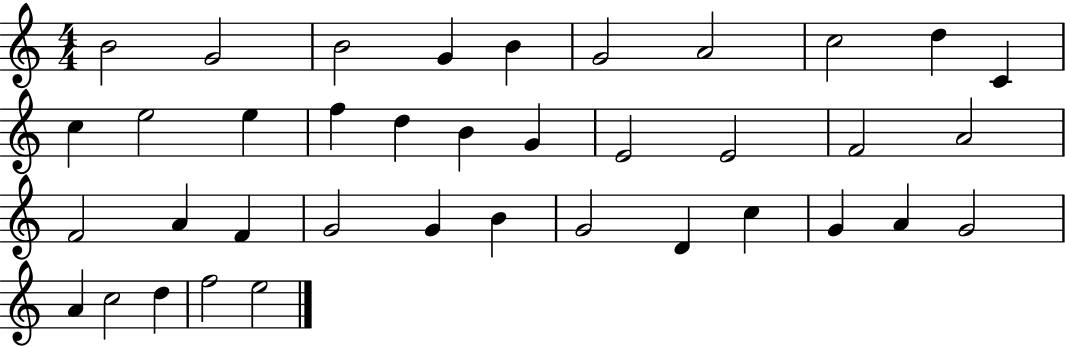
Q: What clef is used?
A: treble